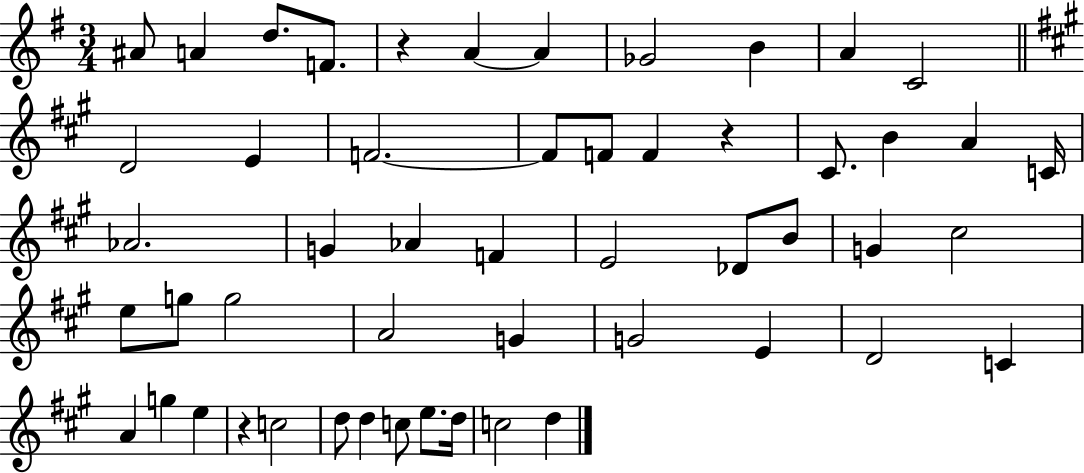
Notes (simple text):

A#4/e A4/q D5/e. F4/e. R/q A4/q A4/q Gb4/h B4/q A4/q C4/h D4/h E4/q F4/h. F4/e F4/e F4/q R/q C#4/e. B4/q A4/q C4/s Ab4/h. G4/q Ab4/q F4/q E4/h Db4/e B4/e G4/q C#5/h E5/e G5/e G5/h A4/h G4/q G4/h E4/q D4/h C4/q A4/q G5/q E5/q R/q C5/h D5/e D5/q C5/e E5/e. D5/s C5/h D5/q